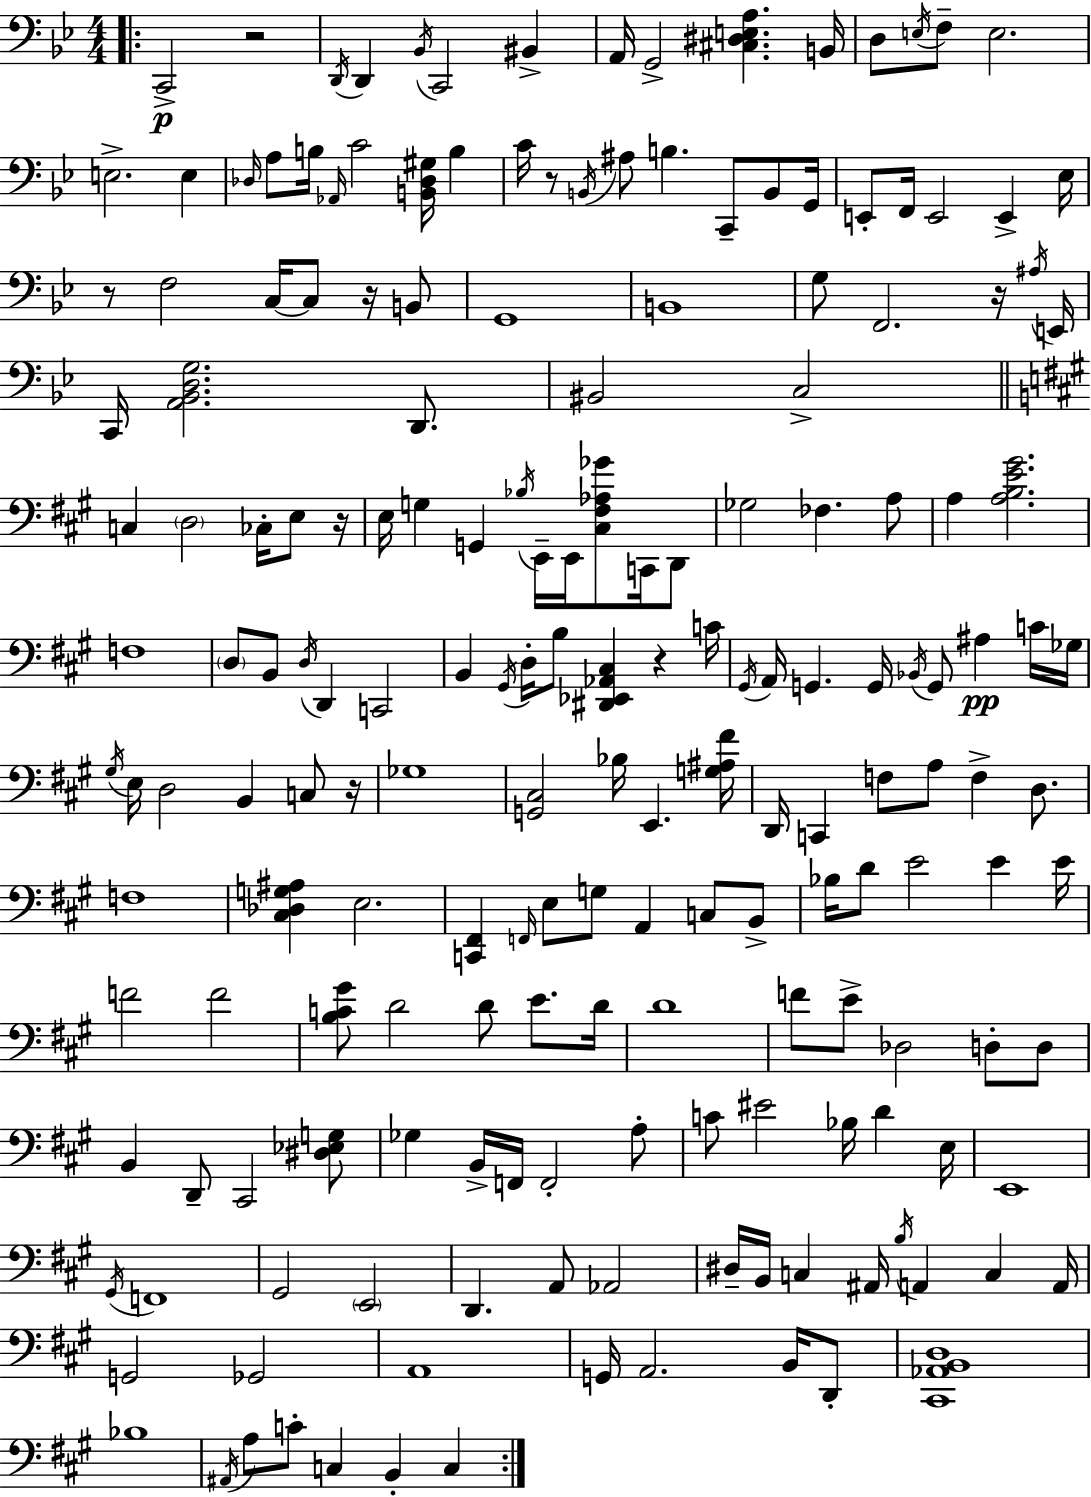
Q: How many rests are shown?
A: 8